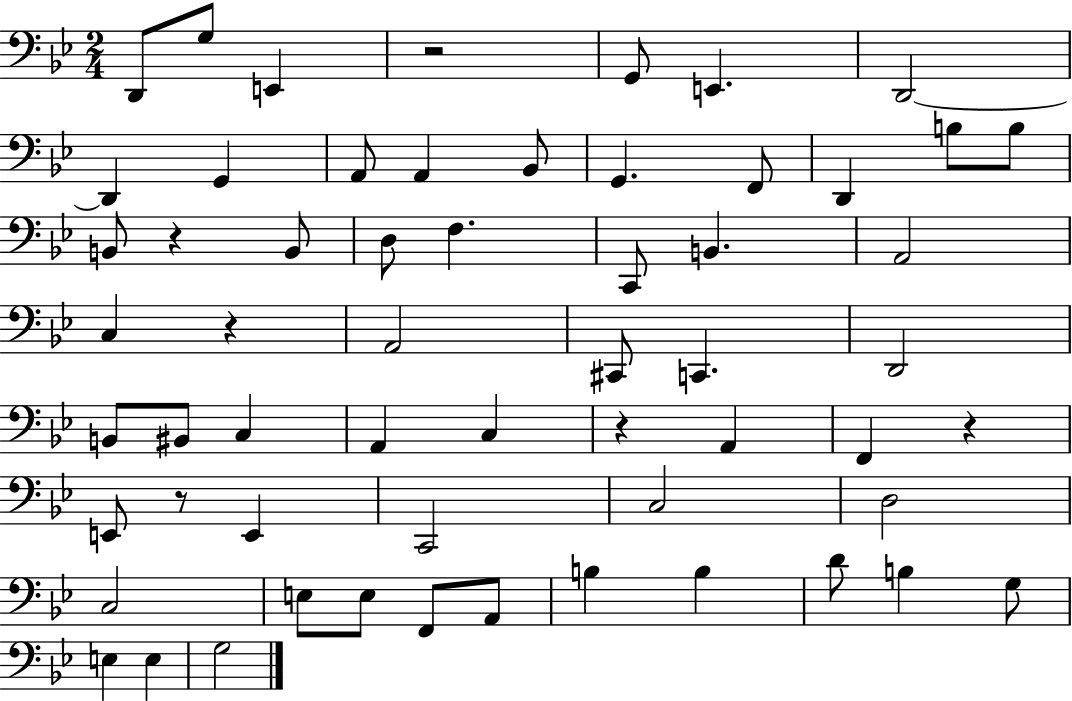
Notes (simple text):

D2/e G3/e E2/q R/h G2/e E2/q. D2/h D2/q G2/q A2/e A2/q Bb2/e G2/q. F2/e D2/q B3/e B3/e B2/e R/q B2/e D3/e F3/q. C2/e B2/q. A2/h C3/q R/q A2/h C#2/e C2/q. D2/h B2/e B#2/e C3/q A2/q C3/q R/q A2/q F2/q R/q E2/e R/e E2/q C2/h C3/h D3/h C3/h E3/e E3/e F2/e A2/e B3/q B3/q D4/e B3/q G3/e E3/q E3/q G3/h